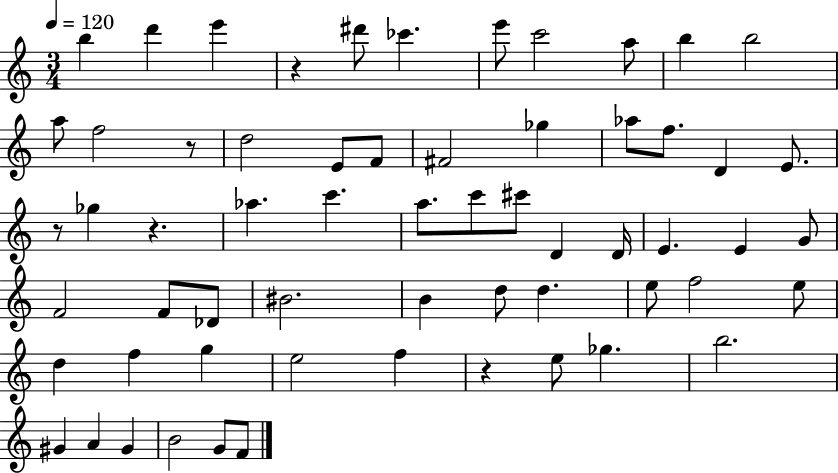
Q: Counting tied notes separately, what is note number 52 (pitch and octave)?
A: A4